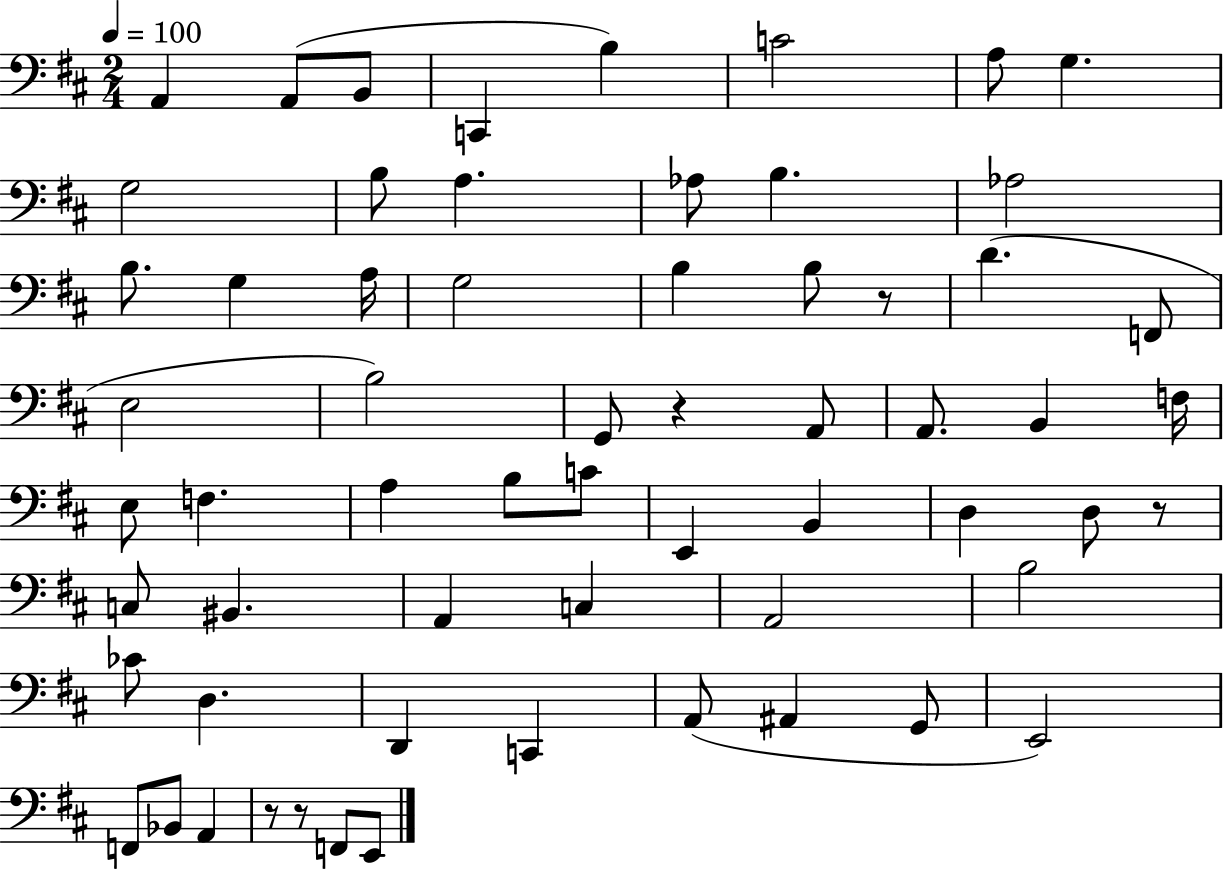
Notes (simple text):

A2/q A2/e B2/e C2/q B3/q C4/h A3/e G3/q. G3/h B3/e A3/q. Ab3/e B3/q. Ab3/h B3/e. G3/q A3/s G3/h B3/q B3/e R/e D4/q. F2/e E3/h B3/h G2/e R/q A2/e A2/e. B2/q F3/s E3/e F3/q. A3/q B3/e C4/e E2/q B2/q D3/q D3/e R/e C3/e B#2/q. A2/q C3/q A2/h B3/h Cb4/e D3/q. D2/q C2/q A2/e A#2/q G2/e E2/h F2/e Bb2/e A2/q R/e R/e F2/e E2/e